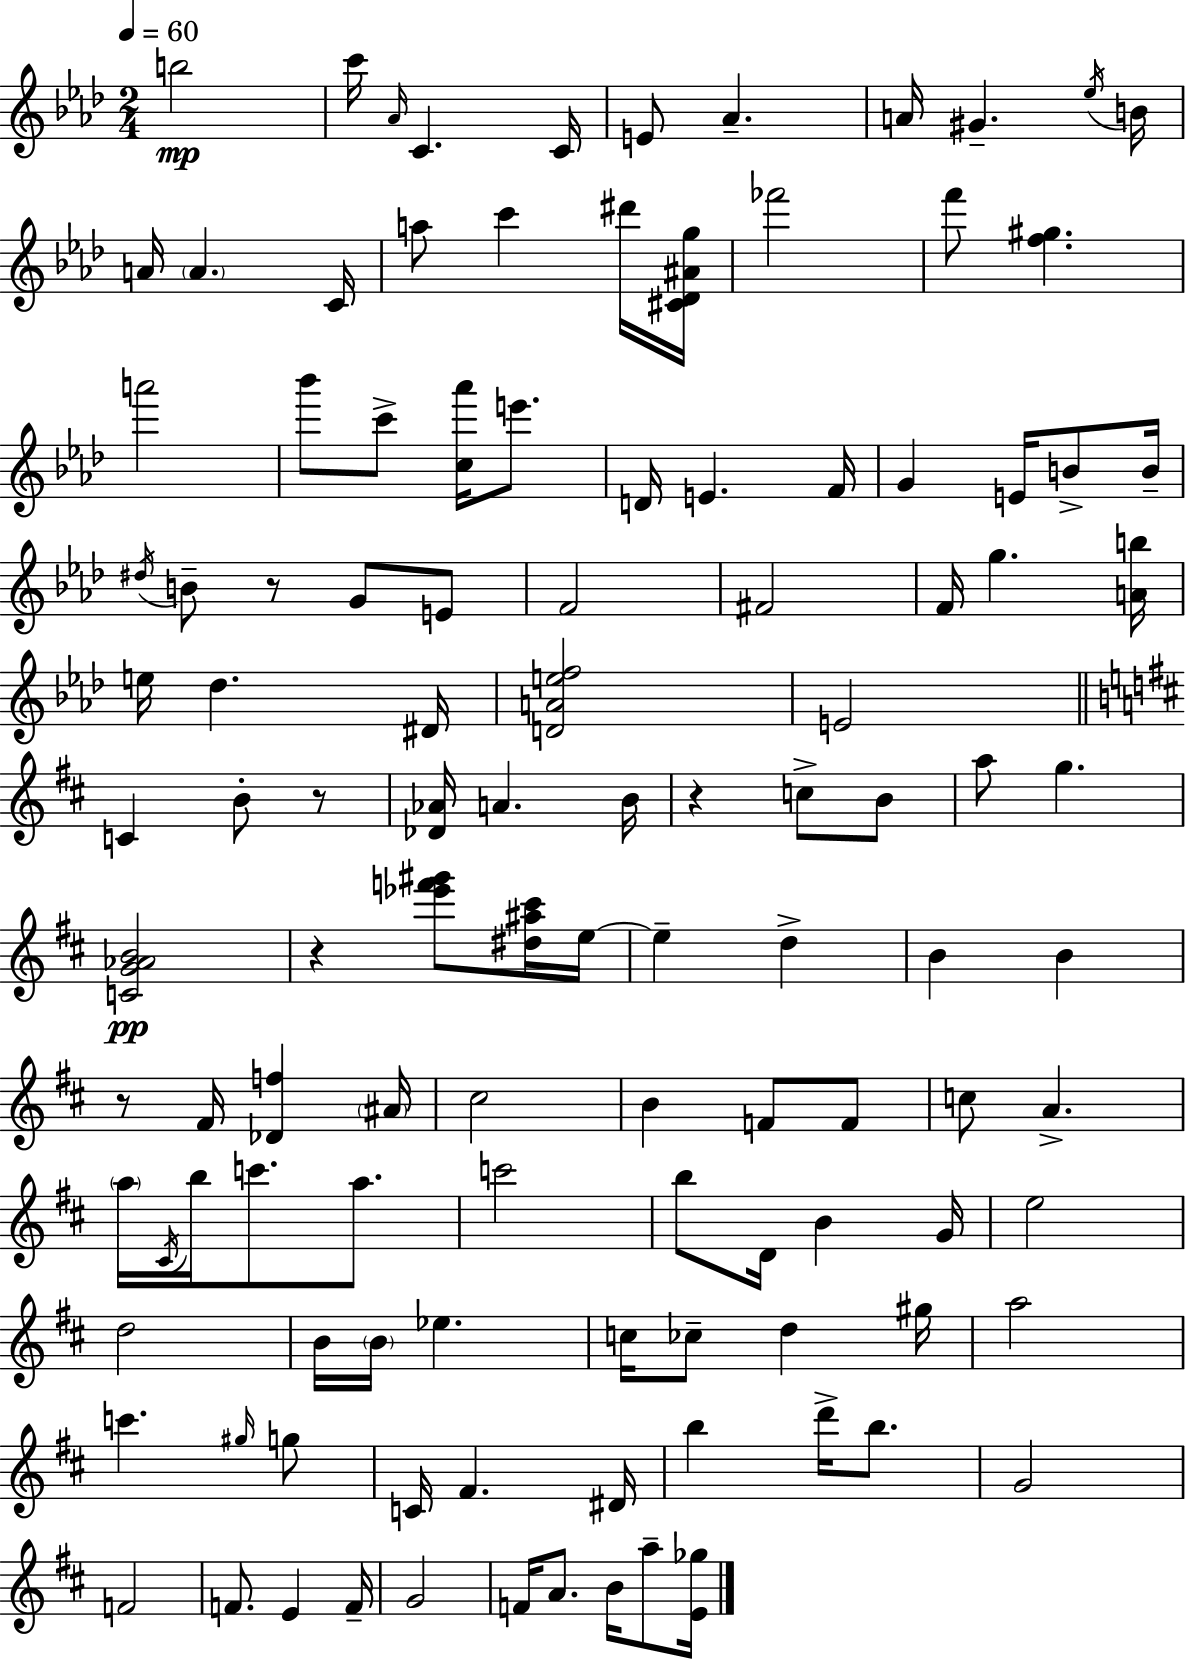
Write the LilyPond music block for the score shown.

{
  \clef treble
  \numericTimeSignature
  \time 2/4
  \key f \minor
  \tempo 4 = 60
  b''2\mp | c'''16 \grace { aes'16 } c'4. c'16 | e'8 aes'4.-- | a'16 gis'4.-- \acciaccatura { ees''16 } b'16 | \break a'16 \parenthesize a'4. c'16 | a''8 c'''4 dis'''16 <cis' des' ais' g''>16 | fes'''2 | f'''8 <f'' gis''>4. | \break a'''2 | bes'''8 c'''8-> <c'' aes'''>16 e'''8. | d'16 e'4. f'16 | g'4 e'16 b'8-> b'16-- | \break \acciaccatura { dis''16 } b'8-- r8 g'8 e'8 | f'2 | fis'2 | f'16 g''4. <a' b''>16 | \break e''16 des''4. dis'16 | <d' a' e'' f''>2 | e'2 | \bar "||" \break \key d \major c'4 b'8-. r8 | <des' aes'>16 a'4. b'16 | r4 c''8-> b'8 | a''8 g''4. | \break <c' g' aes' b'>2\pp | r4 <ees''' f''' gis'''>8 <dis'' ais'' cis'''>16 e''16~ | e''4-- d''4-> | b'4 b'4 | \break r8 fis'16 <des' f''>4 \parenthesize ais'16 | cis''2 | b'4 f'8 f'8 | c''8 a'4.-> | \break \parenthesize a''16 \acciaccatura { cis'16 } b''16 c'''8. a''8. | c'''2 | b''8 d'16 b'4 g'16 | e''2 | \break d''2 | b'16 \parenthesize b'16 ees''4. | c''16 ces''8-- d''4 gis''16 | a''2 | \break c'''4. \grace { gis''16 } g''8 | c'16 fis'4. dis'16 | b''4 d'''16-> b''8. | g'2 | \break f'2 | f'8. e'4 f'16-- | g'2 | f'16 a'8. b'16 a''8-- <e' ges''>16 | \break \bar "|."
}